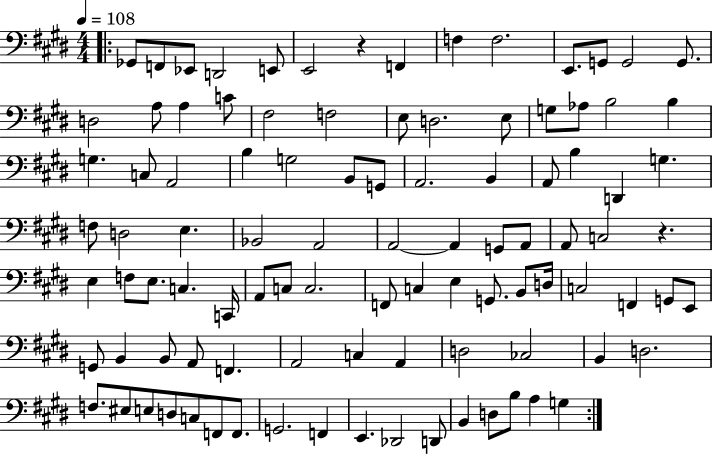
{
  \clef bass
  \numericTimeSignature
  \time 4/4
  \key e \major
  \tempo 4 = 108
  \repeat volta 2 { \bar ".|:" ges,8 f,8 ees,8 d,2 e,8 | e,2 r4 f,4 | f4 f2. | e,8. g,8 g,2 g,8. | \break d2 a8 a4 c'8 | fis2 f2 | e8 d2. e8 | g8 aes8 b2 b4 | \break g4. c8 a,2 | b4 g2 b,8 g,8 | a,2. b,4 | a,8 b4 d,4 g4. | \break f8 d2 e4. | bes,2 a,2 | a,2~ a,4 g,8 a,8 | a,8 c2 r4. | \break e4 f8 e8. c4. c,16 | a,8 c8 c2. | f,8 c4 e4 g,8. b,8 d16 | c2 f,4 g,8 e,8 | \break g,8 b,4 b,8 a,8 f,4. | a,2 c4 a,4 | d2 ces2 | b,4 d2. | \break f8. eis8 e8 d8 c8 f,8 f,8. | g,2. f,4 | e,4. des,2 d,8 | b,4 d8 b8 a4 g4 | \break }
}